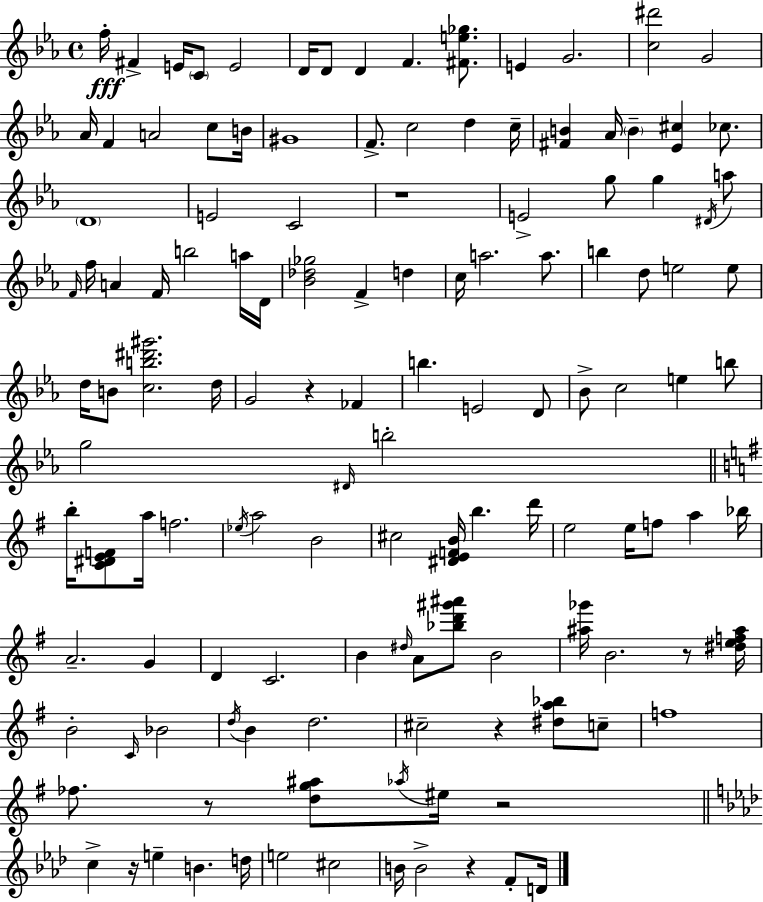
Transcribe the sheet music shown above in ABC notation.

X:1
T:
M:C
L:1/8
K:Cm
!fff!.f/2 !accent!^F2 =E/2 C =E4 | D/2 D D2 F3 [^F=e_g]3/2 | =E2 G6 | [c^d']4 G4 |
A/2 F2 =A4 c =B/2 | ^G8 | !accent!F3/2 c4 d2 !tenuto!c/2 | [^F=B]2 A/2 !tenuto!=B2 [E^c]2 _c3/2 |
D8 | =E4 C4 | z8 | !accent!=E4 g g2 {/^D/2} =a |
{F/2} f/2 =A2 F/2 =b4 =a/2 D/2 | [B_d_g]4 !accent!F2 =d2 | c/2 =a6 =a3/2 | =b2 d =e4 =e |
d/2 =B [c=b^d'^g']6 =d/2 | G4 z2 _F2 | =b3 =E4 D | !accent!B c4 =e2 =b |
g4 {^D/2} .=b4 ||
K:G
.b/2 [C^DE=F] a/2 =f6 | {/_e/2} a4 B4 | ^c4 [^DE=FB]/2 b3 =d'/2 | e4 e/2 =f a2 _b/2 |
!tenuto!A6 G2 | D2 C6 | B2 {^d/2} A [_b=d'^g'^a'] =B4 | [^a_g']/2 B6 z [^de=f^a]/2 |
.B4 {C/2} _B4 | {/d/2} B2 d6 | !tenuto!^c4 z2 [^da_b] !tenuto!=c | =f8 |
_f3/2 z [dg^a] {/_a/2} ^e/2 z4 ||
K:Ab
!accent!c2 z/2 !tenuto!=e2 =B3 =d/2 | =e4 ^c4 | =B/2 !accent!=B4 z2 .F =D/2 |]